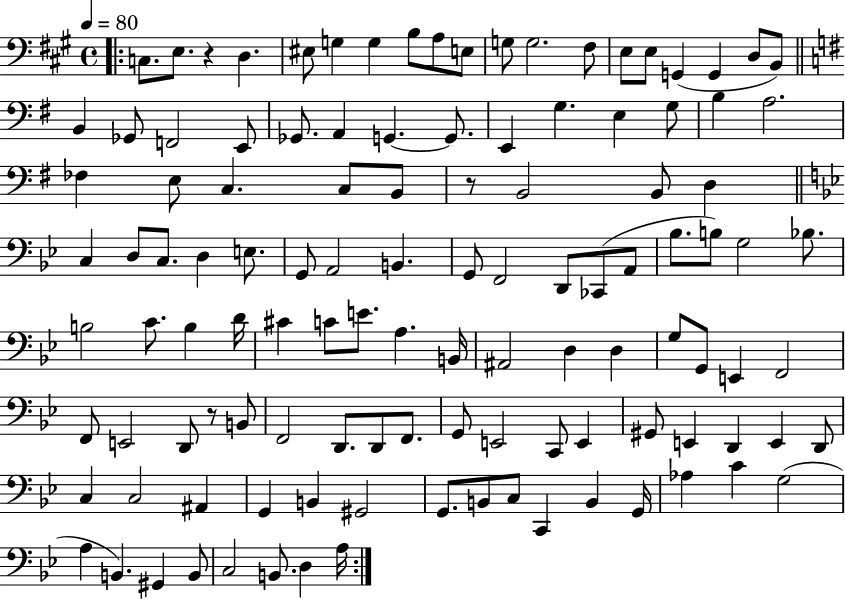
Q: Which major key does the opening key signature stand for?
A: A major